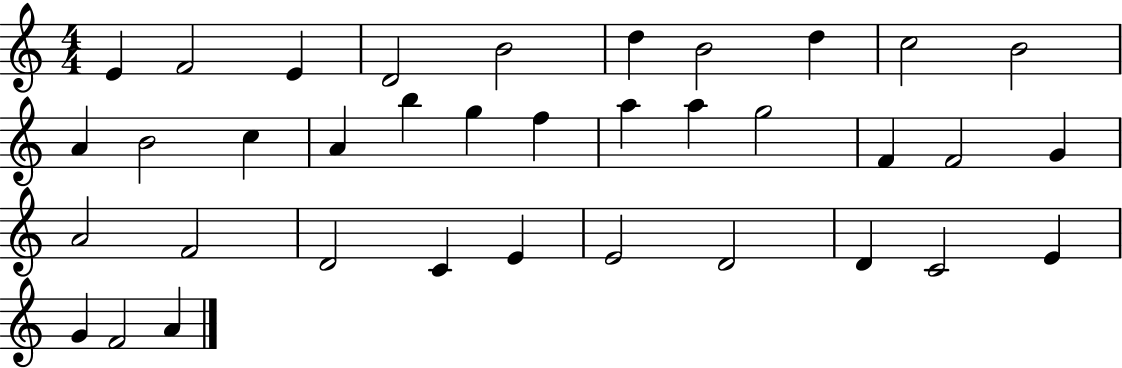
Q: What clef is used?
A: treble